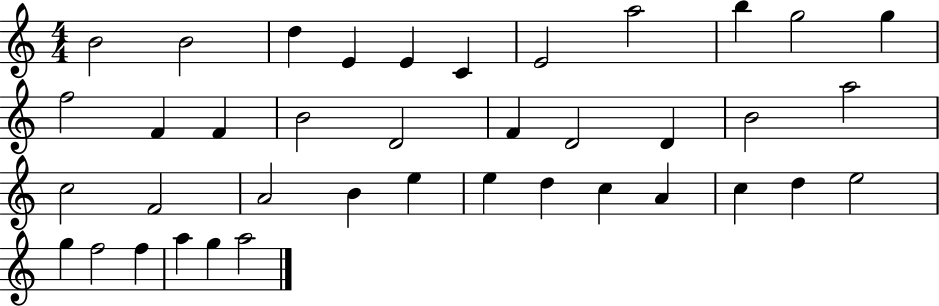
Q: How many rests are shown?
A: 0